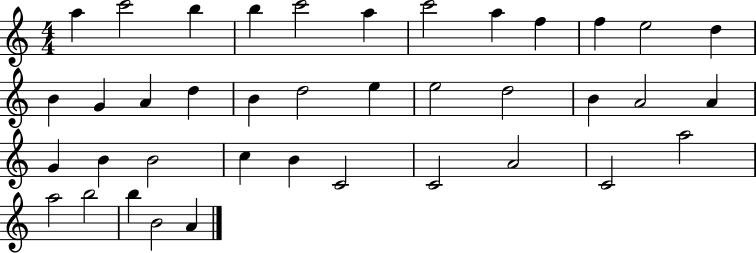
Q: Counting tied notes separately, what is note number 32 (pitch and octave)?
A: A4